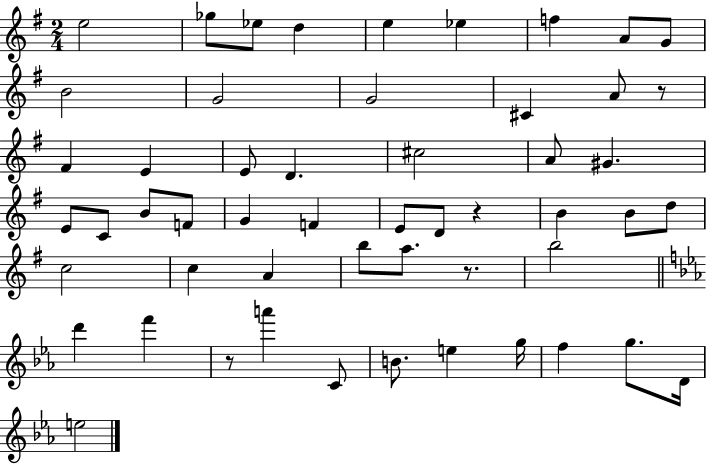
X:1
T:
M:2/4
L:1/8
K:G
e4 | _g _e d2 | e2 _e2 | =f2 A G |
B4 | G4 | G4 | ^C2 A z |
F2 E2 | E D3 | ^c4 | A ^G3 |
E C B =F | G2 =F2 | E D z2 | B2 B d |
c4 | c2 A2 | b a3/2 z3/2 | b4 ||
K:Eb
d'2 f'2 | z =a'2 C | =B3/2 =e2 g/2 | f2 g3/2 D/2 |
=e4 |]